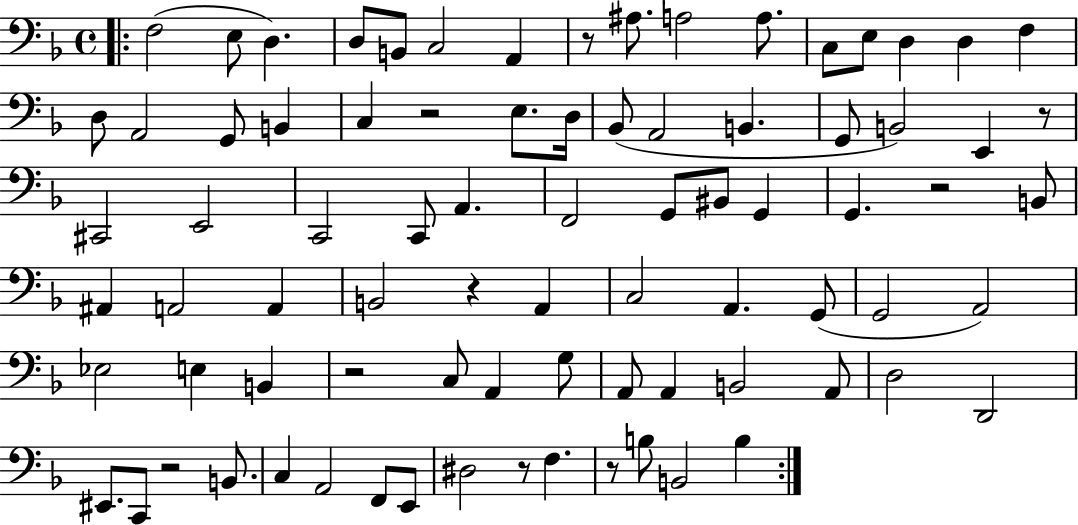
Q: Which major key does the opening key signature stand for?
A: F major